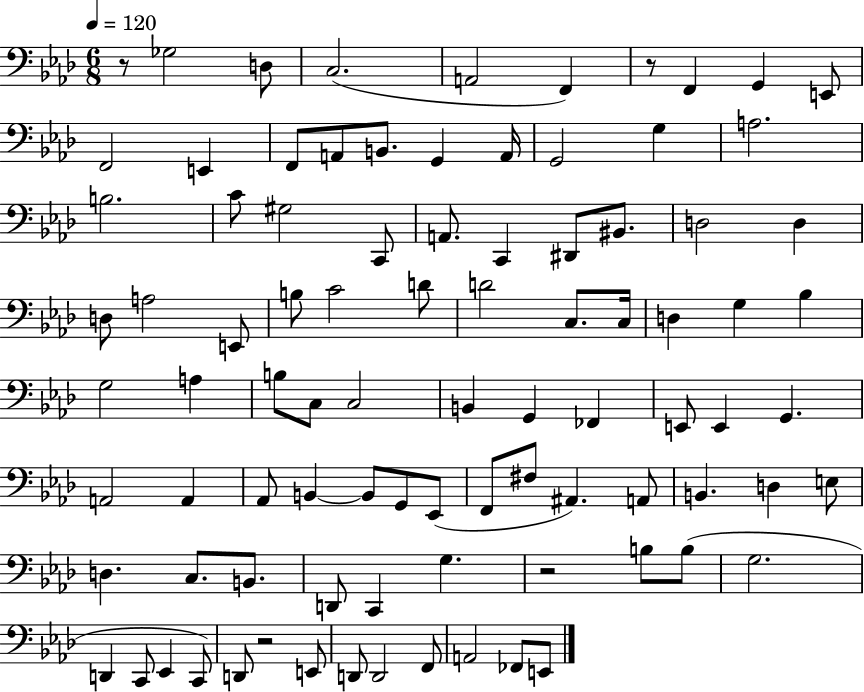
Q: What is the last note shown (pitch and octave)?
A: E2